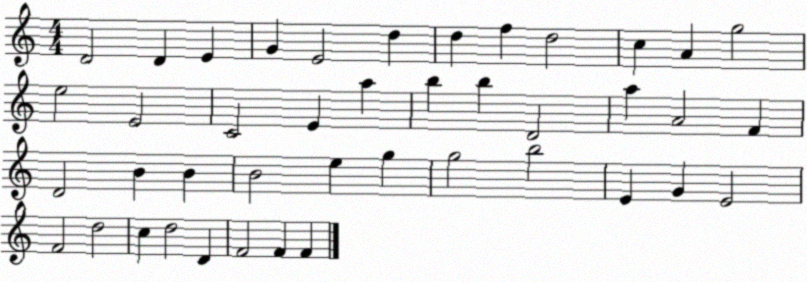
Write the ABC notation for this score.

X:1
T:
M:4/4
L:1/8
K:C
D4 D2 E2 | G2 E4 d2 | d2 f2 d4 | c2 A2 g4 |
e4 E4 | C4 E2 a2 | b2 b2 D4 | a2 A4 F2 |
D4 B2 B2 | B4 e2 g2 | g4 b4 | E2 G2 E4 |
F4 d4 | c2 d4 D2 | F4 F2 F2 |]